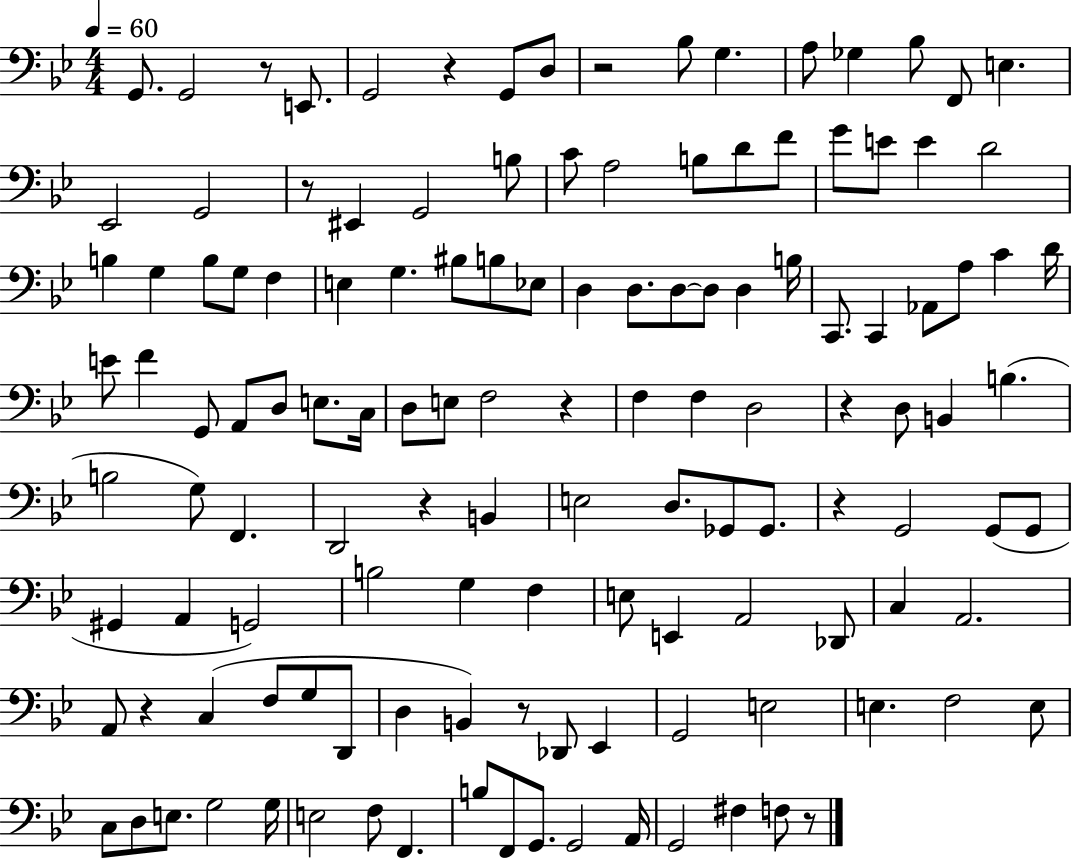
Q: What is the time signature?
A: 4/4